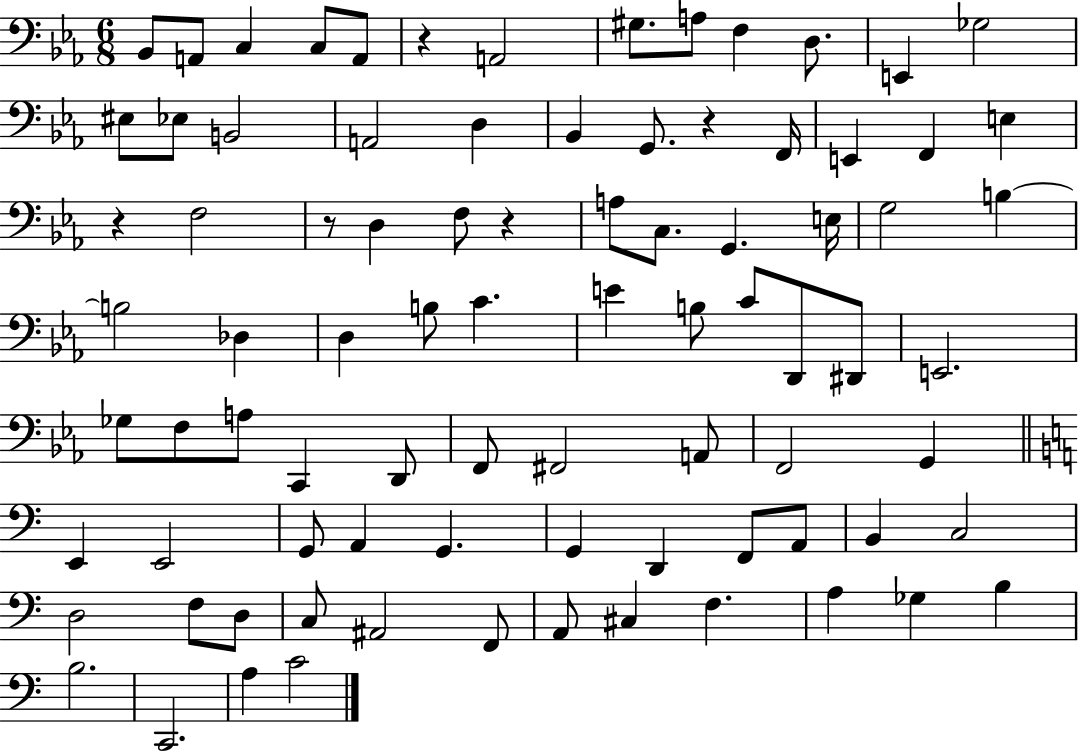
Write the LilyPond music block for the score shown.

{
  \clef bass
  \numericTimeSignature
  \time 6/8
  \key ees \major
  bes,8 a,8 c4 c8 a,8 | r4 a,2 | gis8. a8 f4 d8. | e,4 ges2 | \break eis8 ees8 b,2 | a,2 d4 | bes,4 g,8. r4 f,16 | e,4 f,4 e4 | \break r4 f2 | r8 d4 f8 r4 | a8 c8. g,4. e16 | g2 b4~ | \break b2 des4 | d4 b8 c'4. | e'4 b8 c'8 d,8 dis,8 | e,2. | \break ges8 f8 a8 c,4 d,8 | f,8 fis,2 a,8 | f,2 g,4 | \bar "||" \break \key a \minor e,4 e,2 | g,8 a,4 g,4. | g,4 d,4 f,8 a,8 | b,4 c2 | \break d2 f8 d8 | c8 ais,2 f,8 | a,8 cis4 f4. | a4 ges4 b4 | \break b2. | c,2. | a4 c'2 | \bar "|."
}